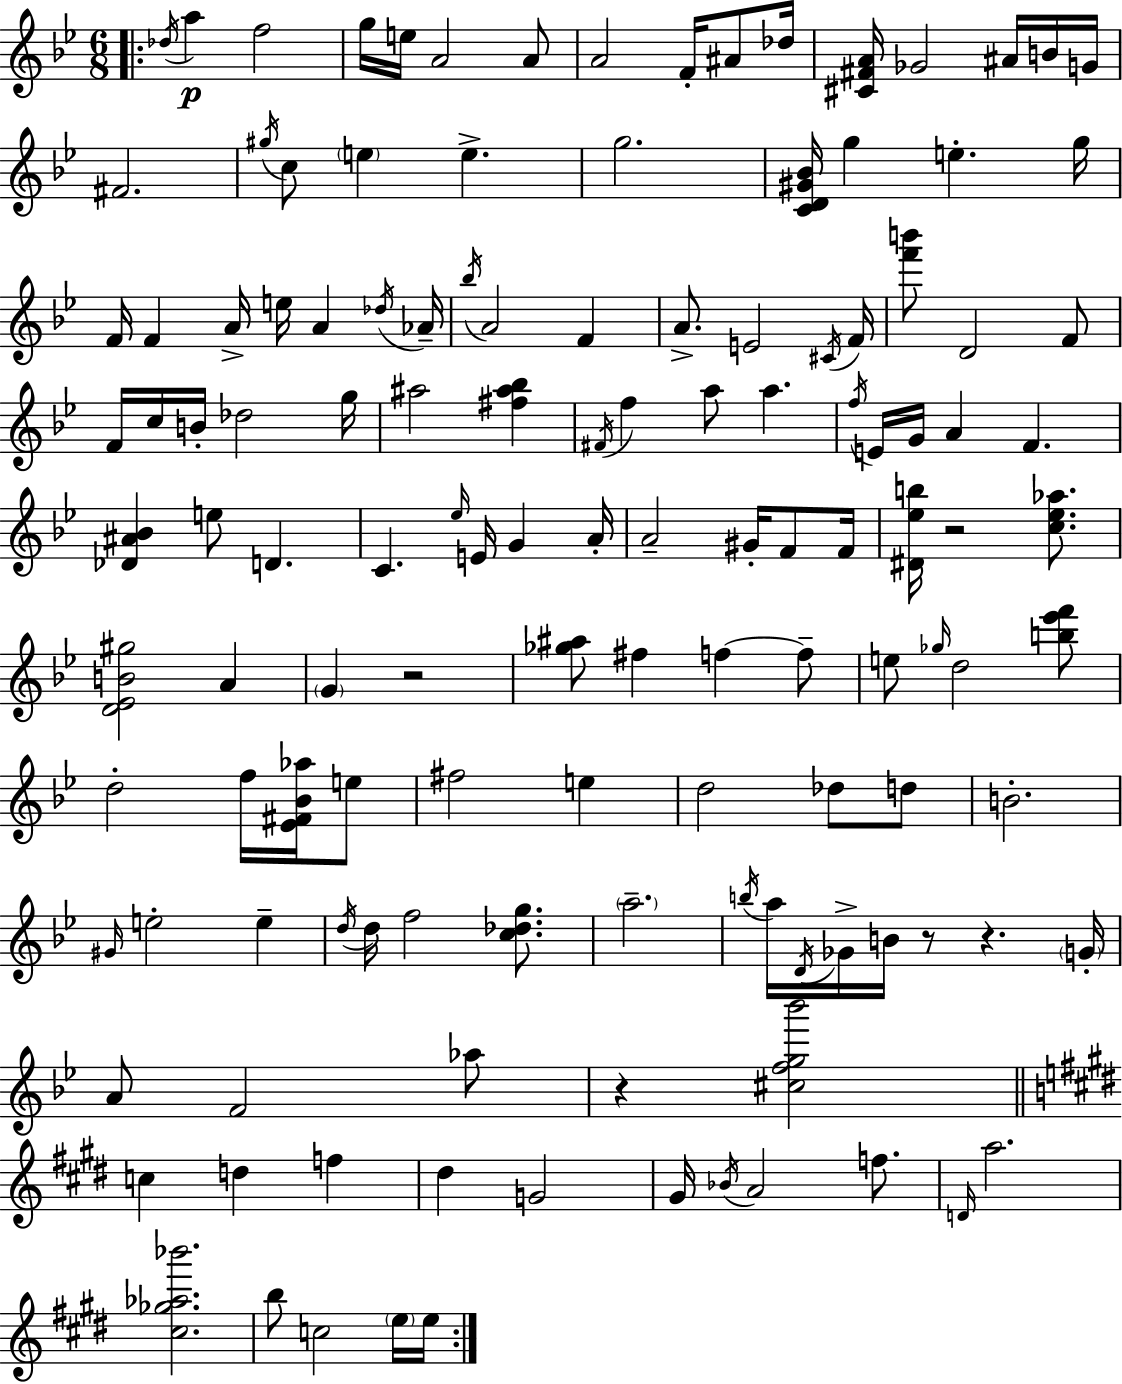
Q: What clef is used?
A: treble